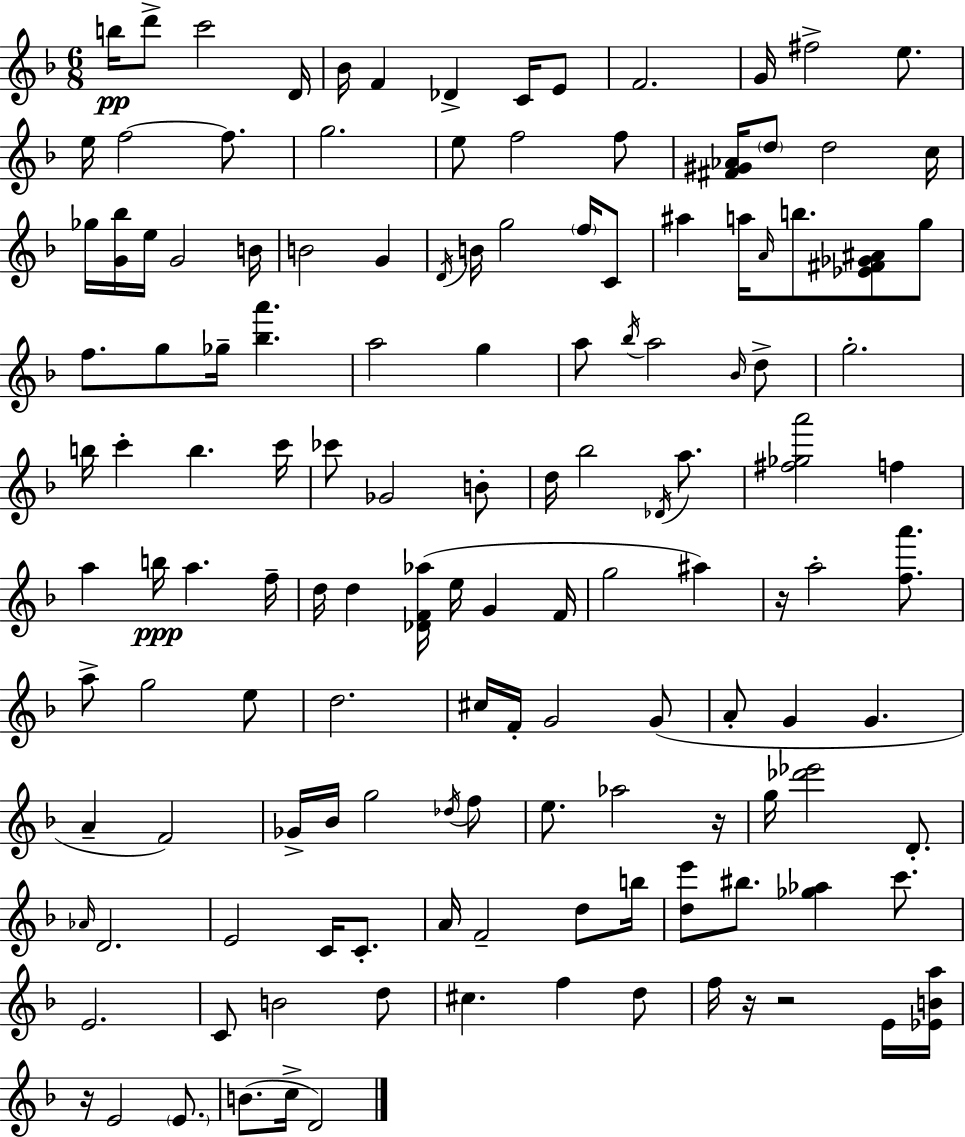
{
  \clef treble
  \numericTimeSignature
  \time 6/8
  \key d \minor
  b''16\pp d'''8-> c'''2 d'16 | bes'16 f'4 des'4-> c'16 e'8 | f'2. | g'16 fis''2-> e''8. | \break e''16 f''2~ f''8. | g''2. | e''8 f''2 f''8 | <fis' gis' aes'>16 \parenthesize d''8 d''2 c''16 | \break ges''16 <g' bes''>16 e''16 g'2 b'16 | b'2 g'4 | \acciaccatura { d'16 } b'16 g''2 \parenthesize f''16 c'8 | ais''4 a''16 \grace { a'16 } b''8. <ees' fis' ges' ais'>8 g''8 | \break f''8. g''8 ges''16-- <bes'' a'''>4. | a''2 g''4 | a''8 \acciaccatura { bes''16 } a''2 \grace { bes'16 } d''8-> | g''2.-. | \break b''16 c'''4-. b''4. c'''16 | ces'''8 ges'2 b'8-. | d''16 bes''2 \acciaccatura { des'16 } a''8. | <fis'' ges'' a'''>2 f''4 | \break a''4 b''16\ppp a''4. f''16-- | d''16 d''4 <des' f' aes''>16( e''16 g'4 f'16 | g''2 ais''4) | r16 a''2-. <f'' a'''>8. | \break a''8-> g''2 e''8 | d''2. | cis''16 f'16-. g'2 g'8( | a'8-. g'4 g'4. | \break a'4-- f'2) | ges'16-> bes'16 g''2 \acciaccatura { des''16 } f''8 | e''8. aes''2 r16 | g''16 <des''' ees'''>2 d'8.-. | \break \grace { aes'16 } d'2. | e'2 c'16 c'8.-. | a'16 f'2-- d''8 b''16 | <d'' e'''>8 bis''8. <ges'' aes''>4 c'''8. | \break e'2. | c'8 b'2 d''8 | cis''4. f''4 d''8 | f''16 r16 r2 e'16 <ees' b' a''>16 | \break r16 e'2 \parenthesize e'8. | b'8.( c''16-> d'2) | \bar "|."
}